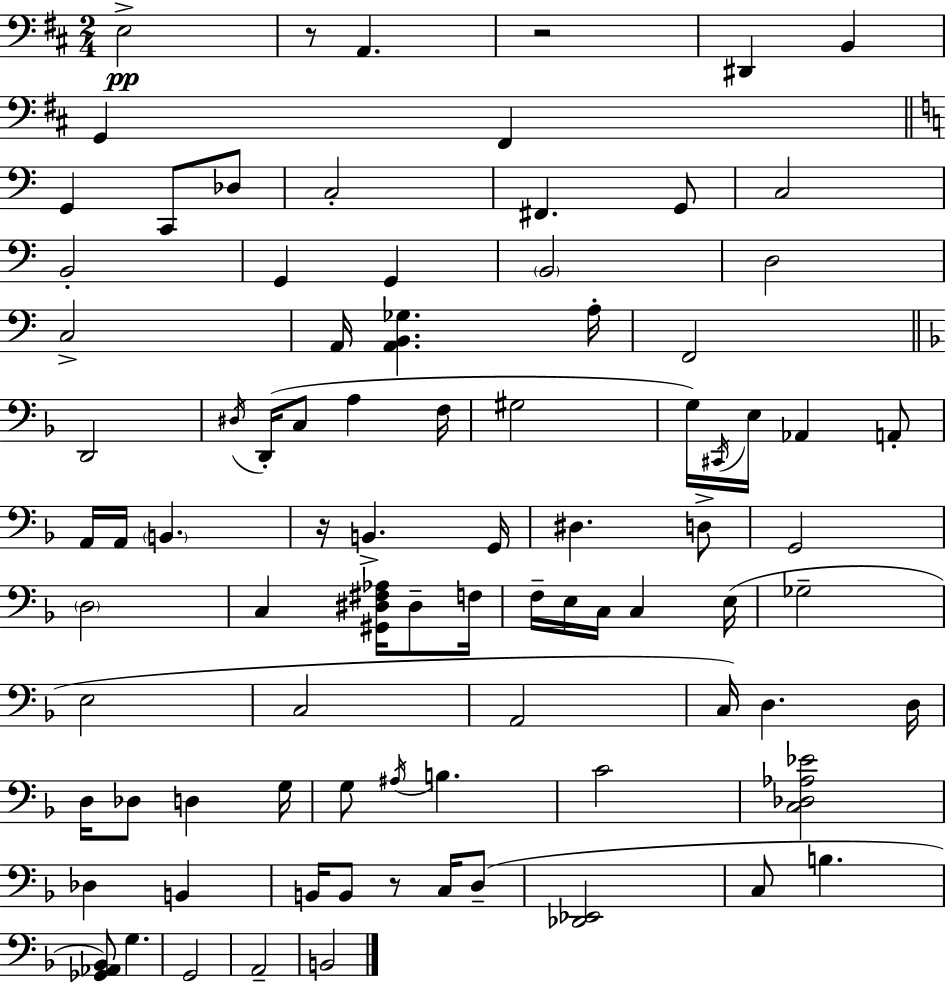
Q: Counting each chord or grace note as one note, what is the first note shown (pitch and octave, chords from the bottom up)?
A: E3